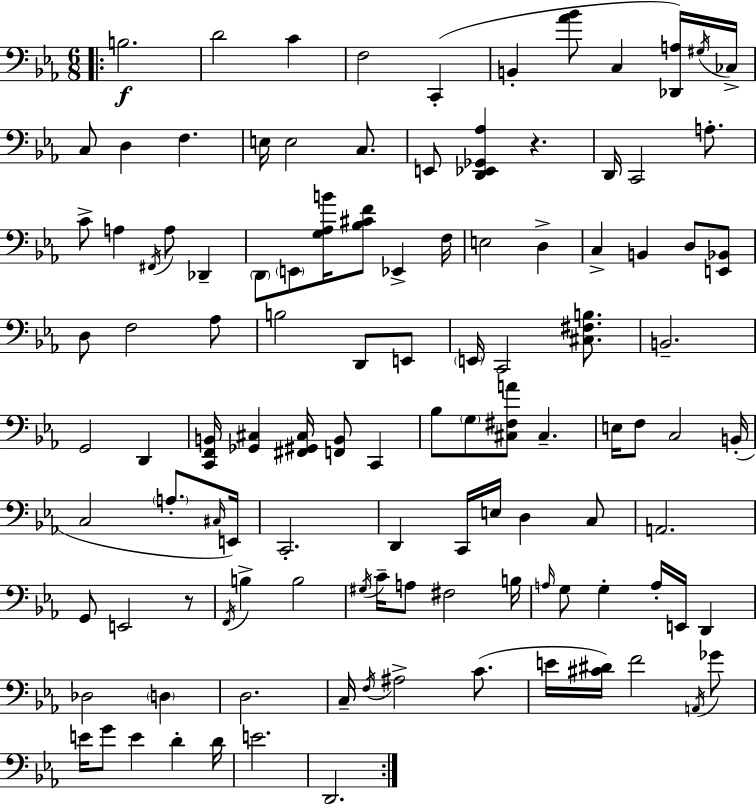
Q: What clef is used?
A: bass